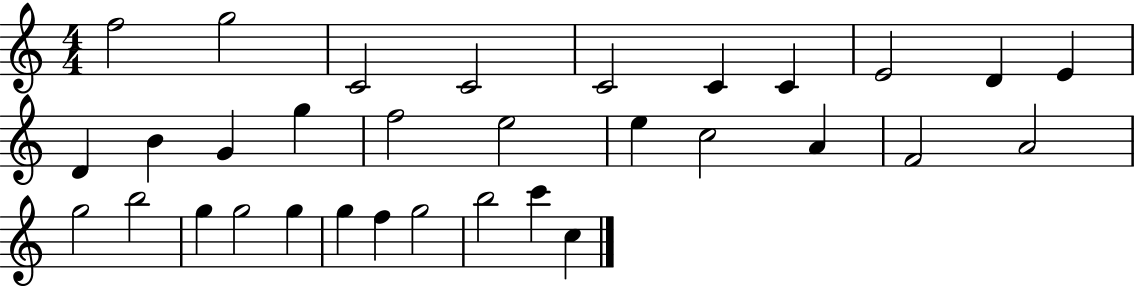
X:1
T:
M:4/4
L:1/8
K:C
f4 g4 | C4 C4 | C4 C2 C2 | E4 D2 E2 |
D2 B2 G2 g2 | f4 e4 | e2 c4 A2 | F4 A4 |
g4 b4 | g2 g4 g2 | g2 f2 g4 | b4 c'2 c2 |]